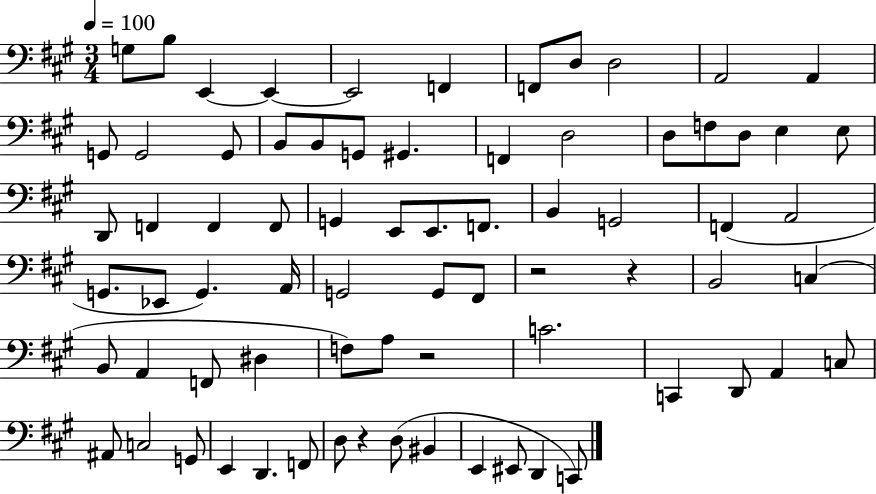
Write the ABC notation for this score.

X:1
T:
M:3/4
L:1/8
Q:1/4=100
K:A clef=bass
=G, B, E,,2- E,,2- | E,,4 =F,,2 | =F,, D, D,4 | A,,4 A,,2 |
=G,, =G,,4 =G,, | B,, B,, =G,, ^G,,3 | =F,,2 D,4 | D, =F, D, E,2 E, |
D,, =F,,2 =F,,2 =F,, | =G,,2 E,, E,,3/2 =F,,3/2 | B,,2 =G,,4 | (=F,,2 A,,4 |
=G,,3/2 _E,, =G,,3) A,,/2 | =G,,4 =G,, F,, | z4 z2 | B,,4 (=C,2 |
B,, A,,2 =F,, ^D,2 | =F,) A, z4 | =C6 | =C,,2 D,, A,,2 =C, |
^A,, =C,4 =G,, | E,,2 D,,3 =F,, | D, z2 (D, ^B,,2 | E,,2 ^E,, D,,2 =C,,) |]